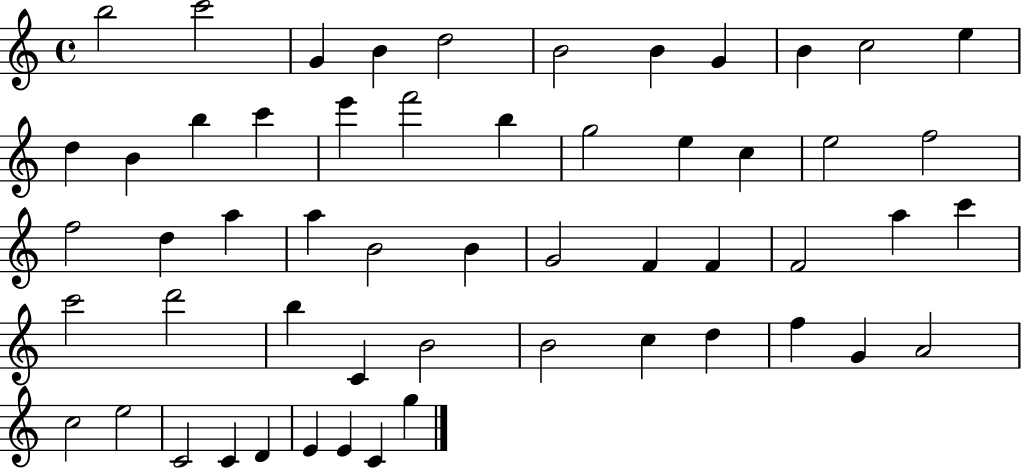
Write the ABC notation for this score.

X:1
T:
M:C
L:1/8
K:C
b4 c'4 | G2 B2 d4 | B4 B2 G2 | B2 c4 e2 |
d2 B2 b2 c'2 | e'2 f'4 b2 | g4 e2 c2 | e4 f4 |
f4 d2 a2 | a2 B4 B2 | G4 F2 F2 | F4 a2 c'2 |
c'4 d'4 | b2 C2 B4 | B4 c2 d2 | f2 G2 A4 |
c4 e4 | C4 C2 D2 | E2 E2 C2 g2 |]